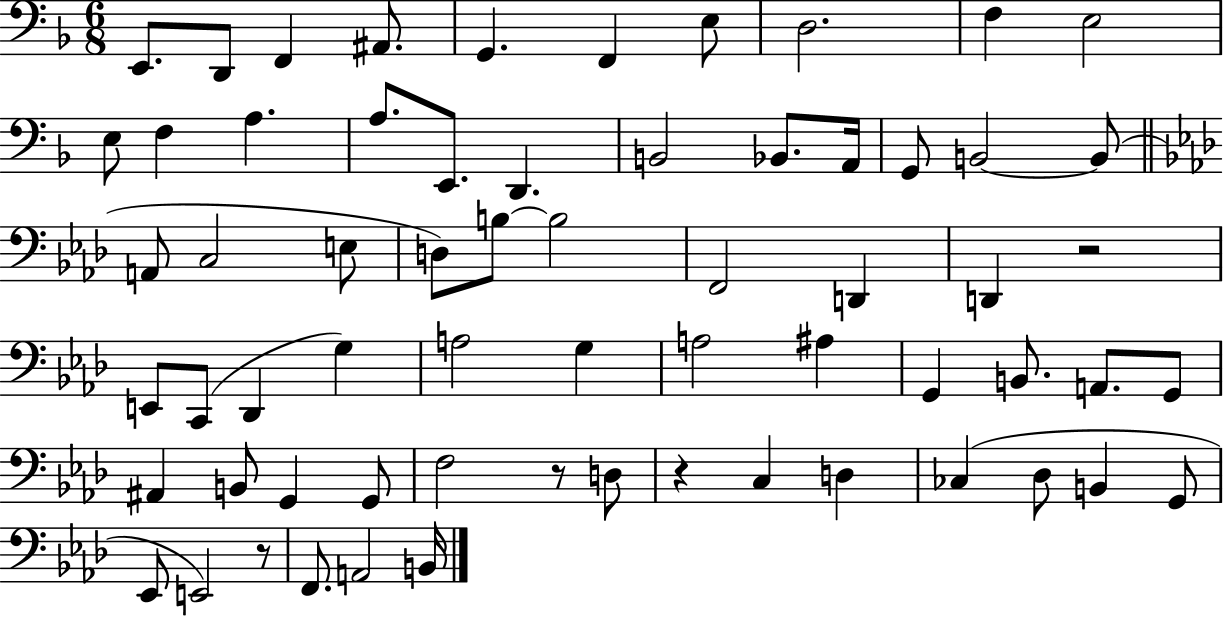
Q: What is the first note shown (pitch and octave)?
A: E2